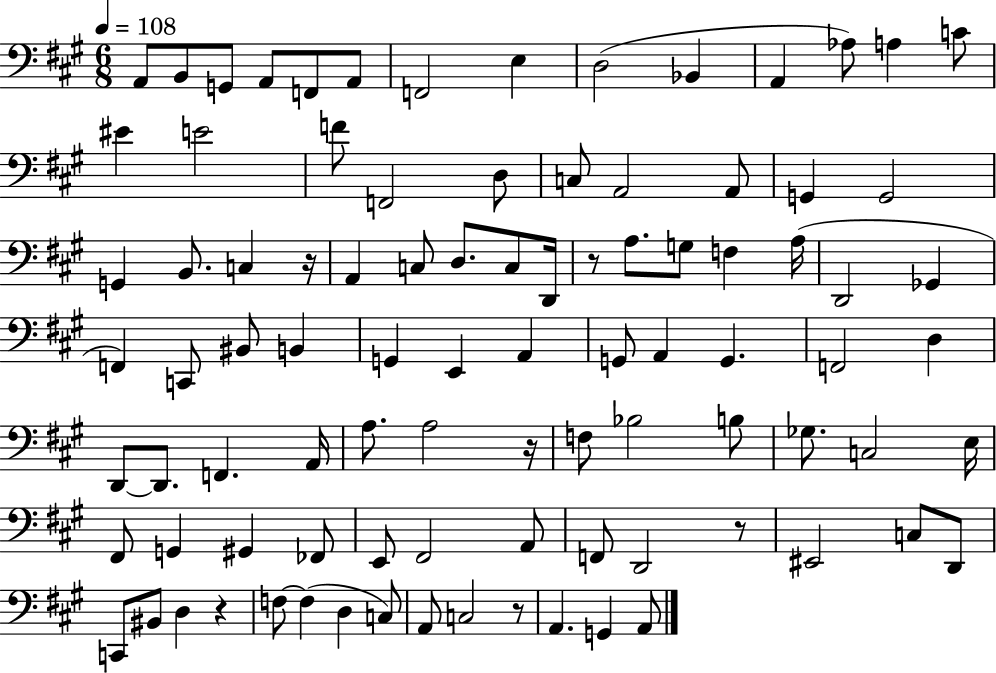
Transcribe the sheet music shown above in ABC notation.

X:1
T:
M:6/8
L:1/8
Q:1/4=108
K:A clef=bass
A,, B,, =G,, A,, =F,, A,, | =F,,4 E,2 | (D,4 _B,,2 | A,,2 _A,) =A,2 =C |
^E2 =E4 | =F =F,,4 D, | =C, A,,4 A,, | =G,,2 =G,,4 |
=G,,2 B,,3/2 =C,2 z/2 | A,,2 =C, D,3/2 =C, D,,/2 | z A,3/2 =G, =F,2 (A,/2 | D,,4 _G,,2 |
=F,,2) =C,, ^B,, =B,,2 | =G,,2 E,,2 A,,2 | =G,, A,,2 =G,,3 | =F,,4 D,2 |
D,,- D,,3/2 =F,,3 A,,/2 | A,3/2 A,4 z/2 | =F, _B,4 =B, | _G,3/2 =C,4 E,/2 |
F,, =G,,2 ^G,,2 _F,, | E,, F,,4 A,, | =F,, D,,4 z | ^E,,4 =C, D,, |
=C,, ^B,, D,2 z2 | =F,- (=F,2 D,2 =C,) | A,, =C,4 z | A,,3 =G,,2 A,, |]